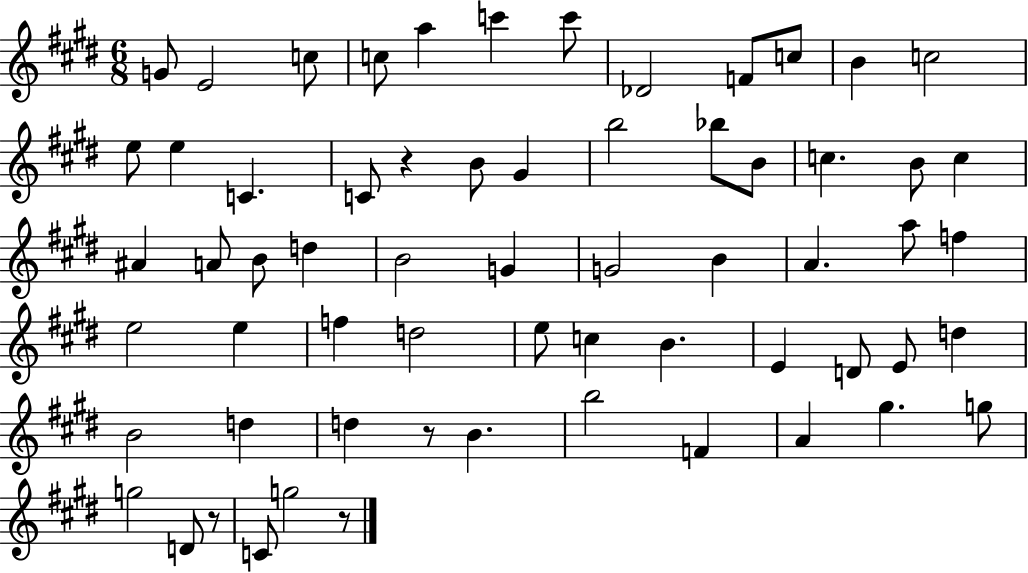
X:1
T:
M:6/8
L:1/8
K:E
=G E4 =c | =c a2 =c'2 =c' | _D4 =F =c | B2 =c4 |
e e2 =C3 | =C z2 B G2 | b4 _b =B | =c3 B =c2 |
^A2 =A B =d2 | B4 =G2 | =G4 B2 | A3 a =f2 |
e4 e2 | =f2 =d4 | e =c2 B3 | E2 =D E =d2 |
B4 =d2 | =d2 z B3 | b4 =F2 | A2 g3 =g |
=g4 =D z | =C =g4 z |]